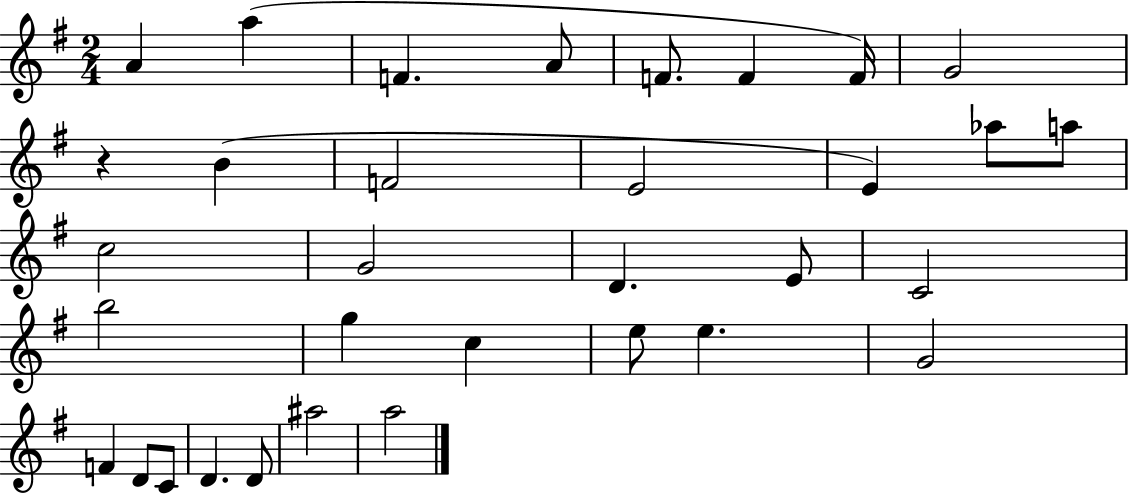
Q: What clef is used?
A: treble